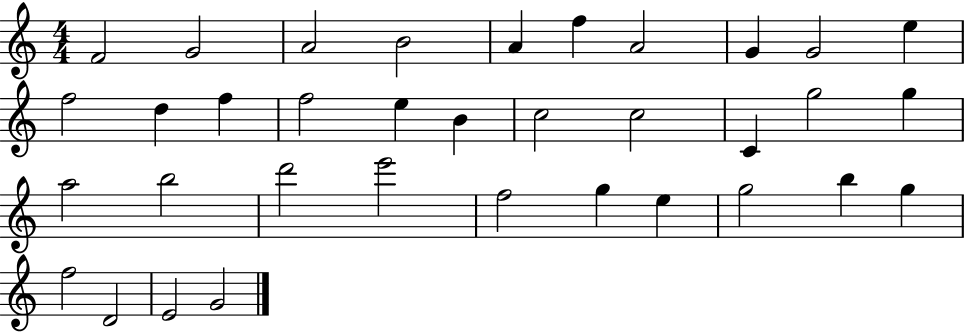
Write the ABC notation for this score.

X:1
T:
M:4/4
L:1/8
K:C
F4 G4 | A4 B4 | A2 f2 A4 | G2 G4 e2 |
f4 d2 f2 | f4 e2 B2 | c4 c4 | C2 g4 g2 |
a4 b4 | d'4 e'4 | f4 g2 e2 | g4 b2 g2 |
f4 D4 | E4 G4 |]